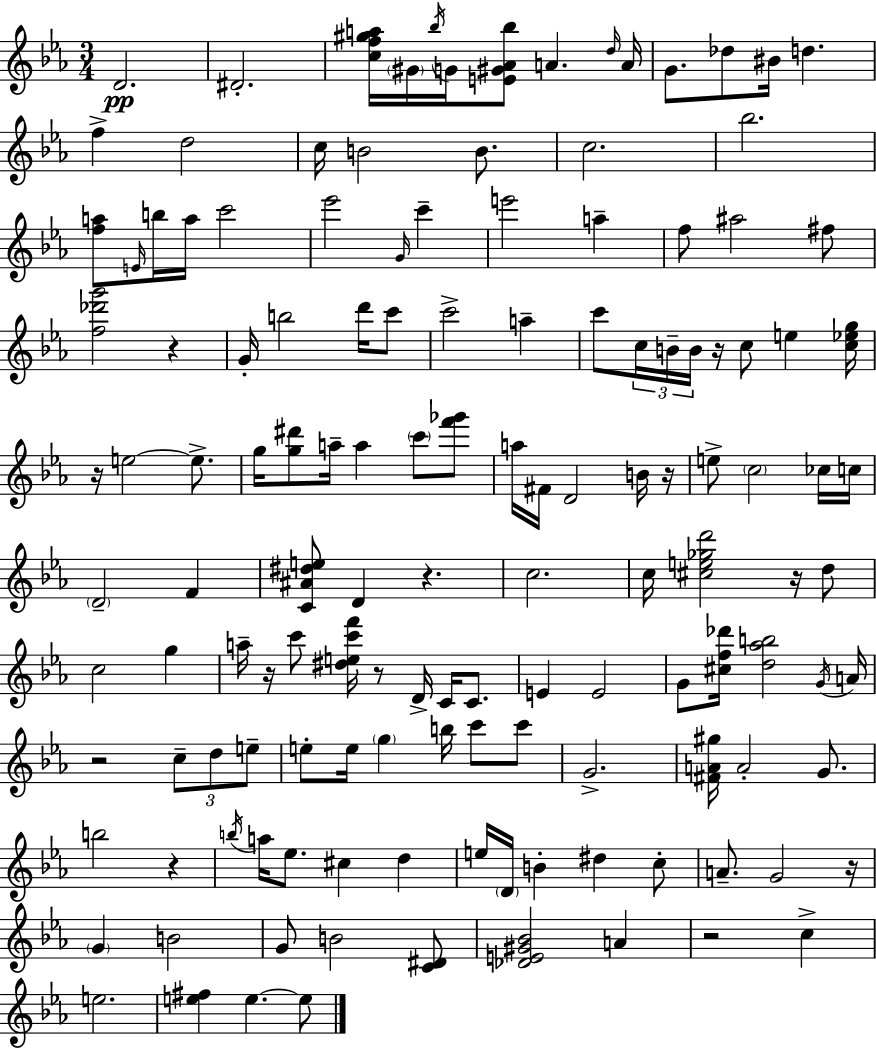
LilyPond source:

{
  \clef treble
  \numericTimeSignature
  \time 3/4
  \key ees \major
  d'2.\pp | dis'2.-. | <c'' f'' gis'' a''>16 \parenthesize gis'16 \acciaccatura { bes''16 } g'16 <e' gis' aes' bes''>8 a'4. \grace { d''16 } a'16 | g'8. des''8 bis'16 d''4. | \break f''4-> d''2 | c''16 b'2 b'8. | c''2. | bes''2. | \break <f'' a''>8 \grace { e'16 } b''16 a''16 c'''2 | ees'''2 \grace { g'16 } c'''4-- | e'''2 a''4-- | f''8 ais''2 fis''8 | \break <f'' des''' g'''>2 r4 | g'16-. b''2 d'''16 c'''8 | c'''2-> a''4-- | c'''8 \tuplet 3/2 { c''16 b'16-- b'16 } r16 c''8 e''4 <c'' ees'' g''>16 | \break r16 e''2~ e''8.-> | g''16 <g'' dis'''>8 a''16-- a''4 \parenthesize c'''8 <f''' ges'''>8 | a''16 fis'16 d'2 b'16 r16 | e''8-> \parenthesize c''2 ces''16 c''16 | \break \parenthesize d'2-- f'4 | <c' ais' dis'' e''>8 d'4 r4. | c''2. | c''16 <cis'' e'' ges'' d'''>2 r16 d''8 | \break c''2 g''4 | a''16-- r16 c'''8 <dis'' e'' c''' f'''>16 r8 d'16-> c'16 c'8. | e'4 e'2 | g'8 <cis'' f'' des'''>16 <d'' aes'' b''>2 \acciaccatura { g'16 } a'16 | \break r2 \tuplet 3/2 { c''8-- d''8 e''8-- } | e''8-. e''16 \parenthesize g''4 b''16 c'''8 c'''8 | g'2.-> | <fis' a' gis''>16 a'2-. g'8. | \break b''2 r4 | \acciaccatura { b''16 } a''16 ees''8. cis''4 d''4 | e''16 \parenthesize d'16 b'4-. dis''4 c''8-. | a'8.-- g'2 r16 | \break \parenthesize g'4 b'2 | g'8 b'2 <c' dis'>8 | <des' e' gis' bes'>2 a'4 | r2 c''4-> | \break e''2. | <e'' fis''>4 e''4.~ e''8 | \bar "|."
}